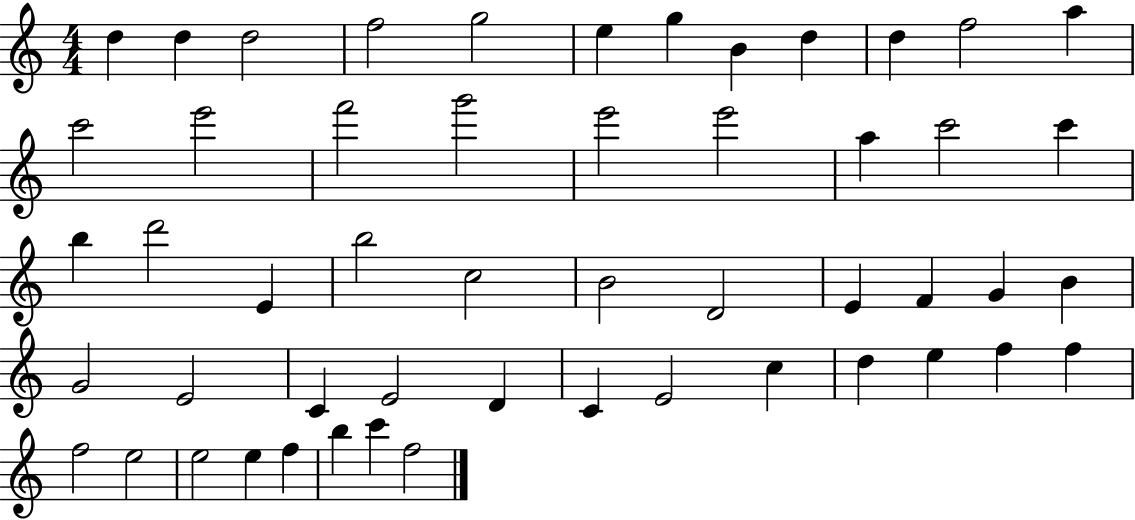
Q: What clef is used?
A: treble